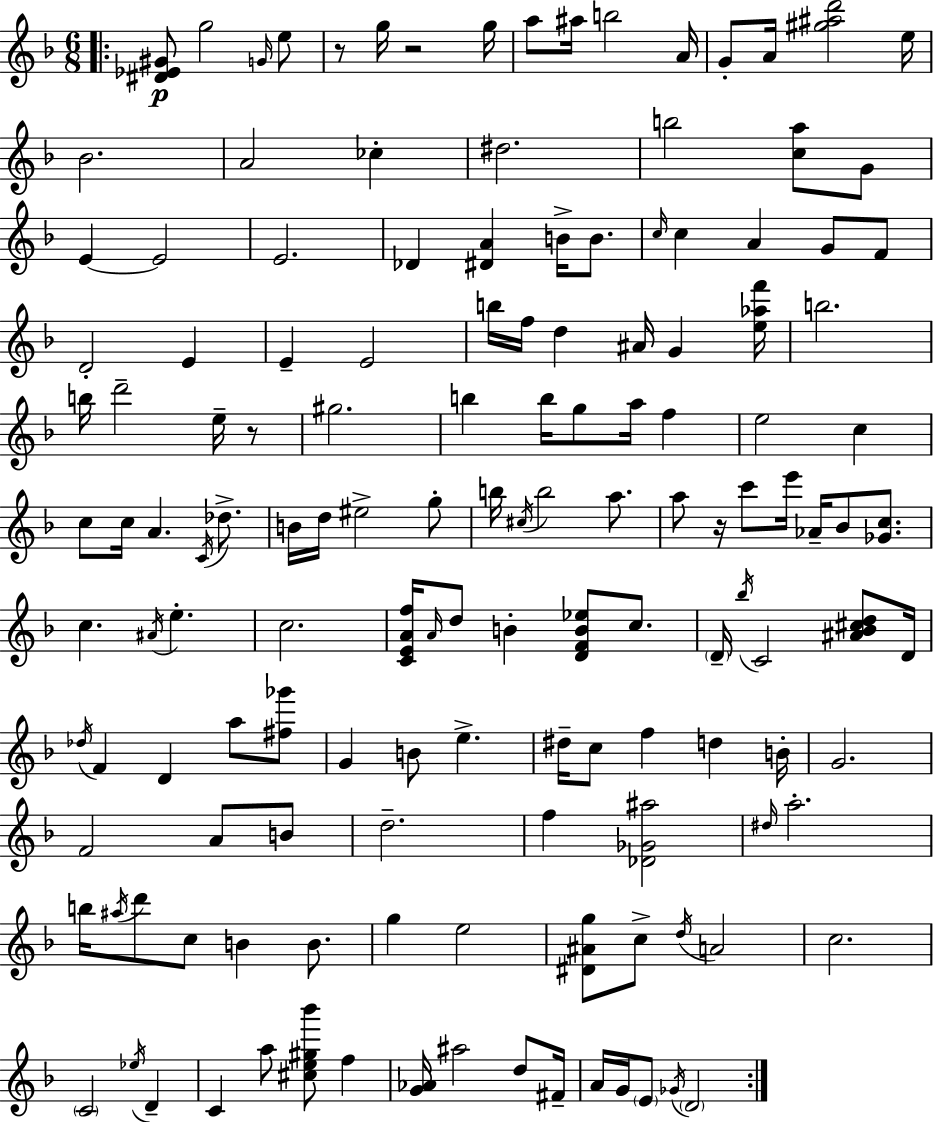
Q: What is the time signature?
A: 6/8